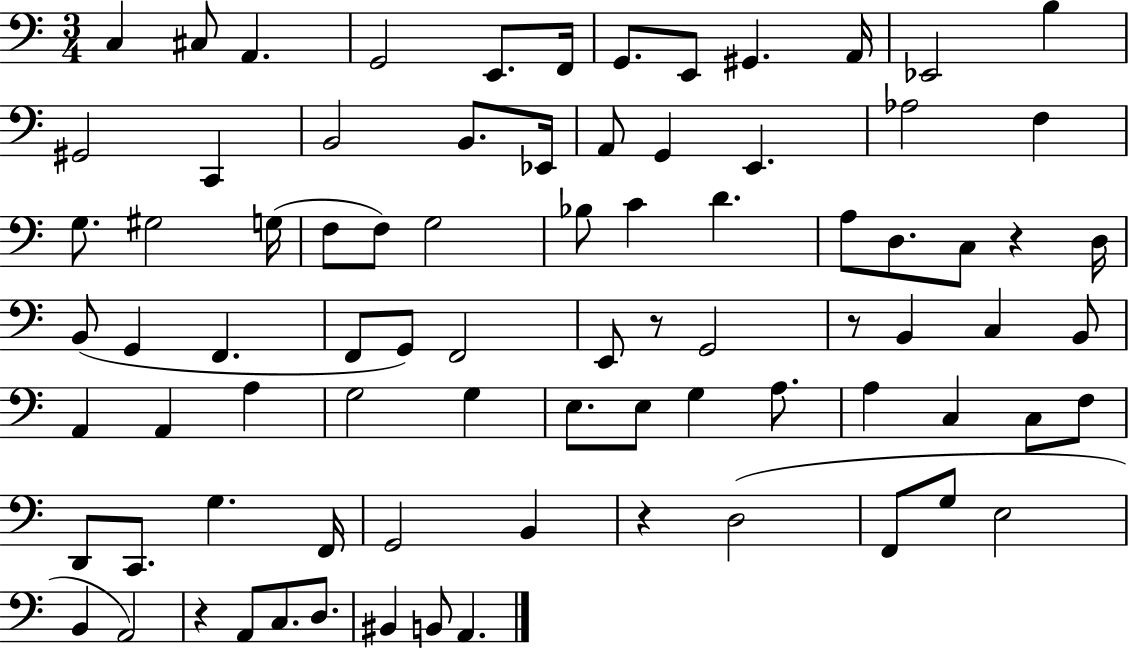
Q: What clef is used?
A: bass